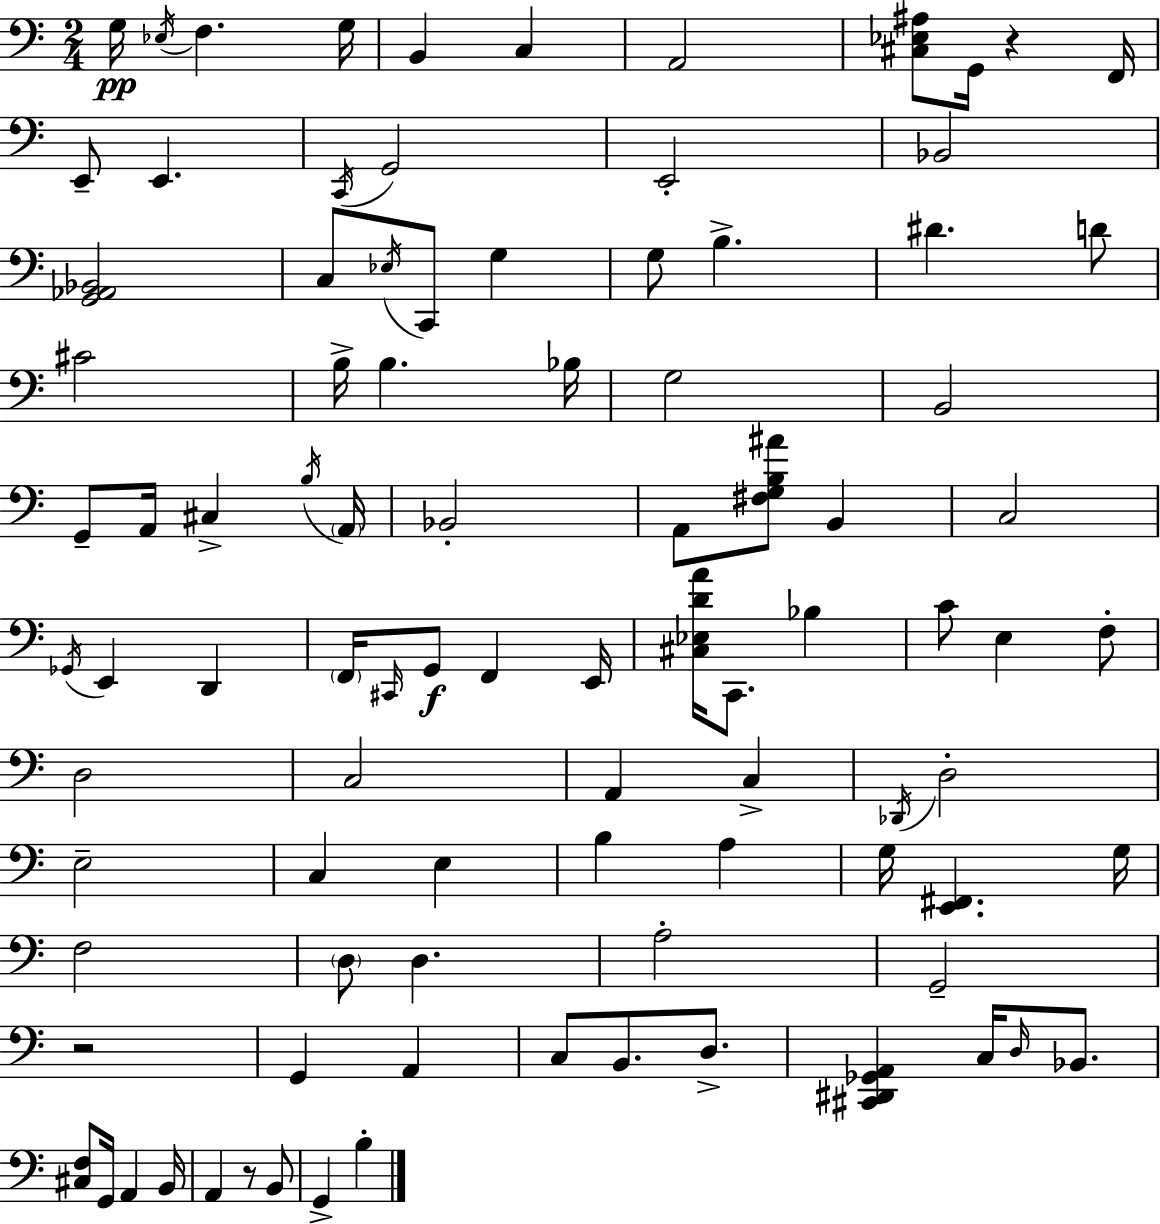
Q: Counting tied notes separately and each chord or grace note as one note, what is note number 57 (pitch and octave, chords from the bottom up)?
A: C3